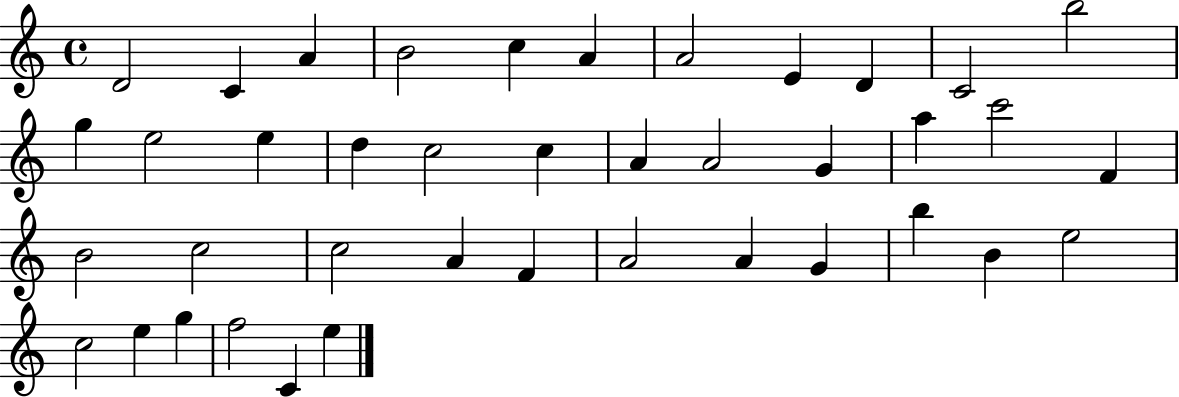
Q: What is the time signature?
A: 4/4